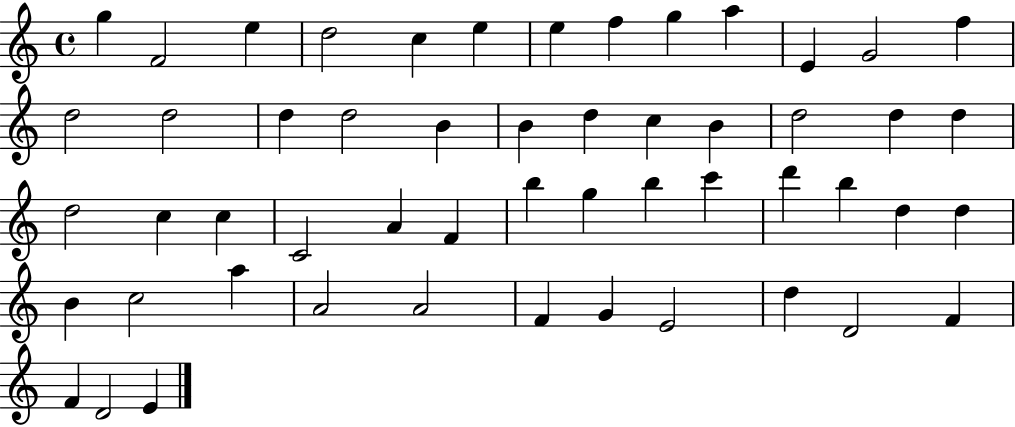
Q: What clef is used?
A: treble